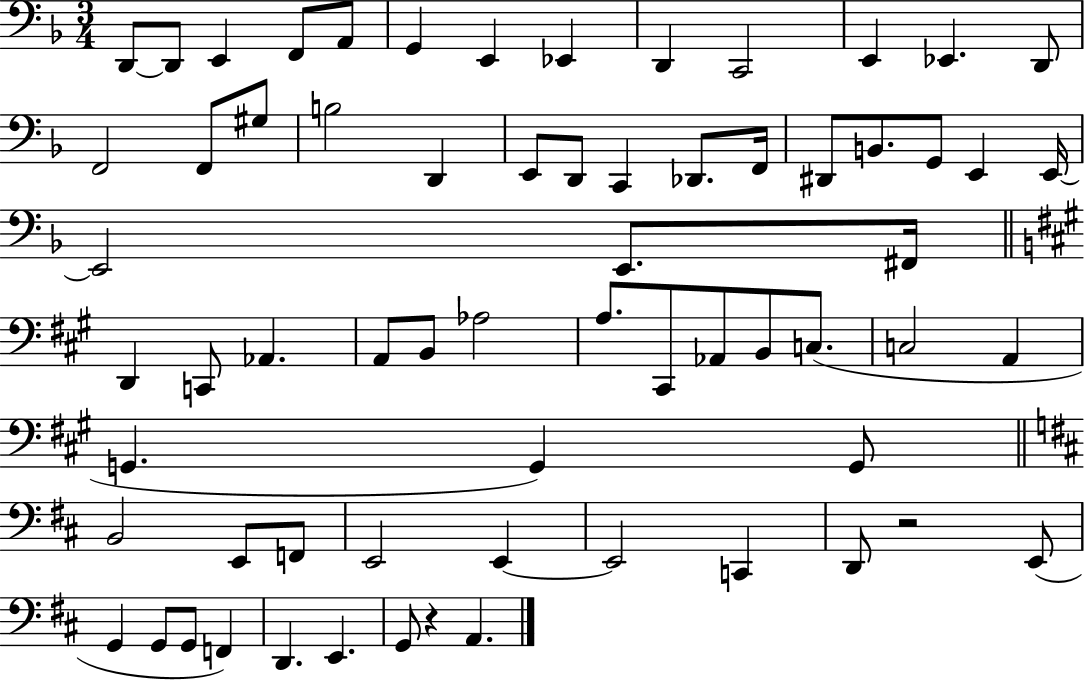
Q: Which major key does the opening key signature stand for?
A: F major